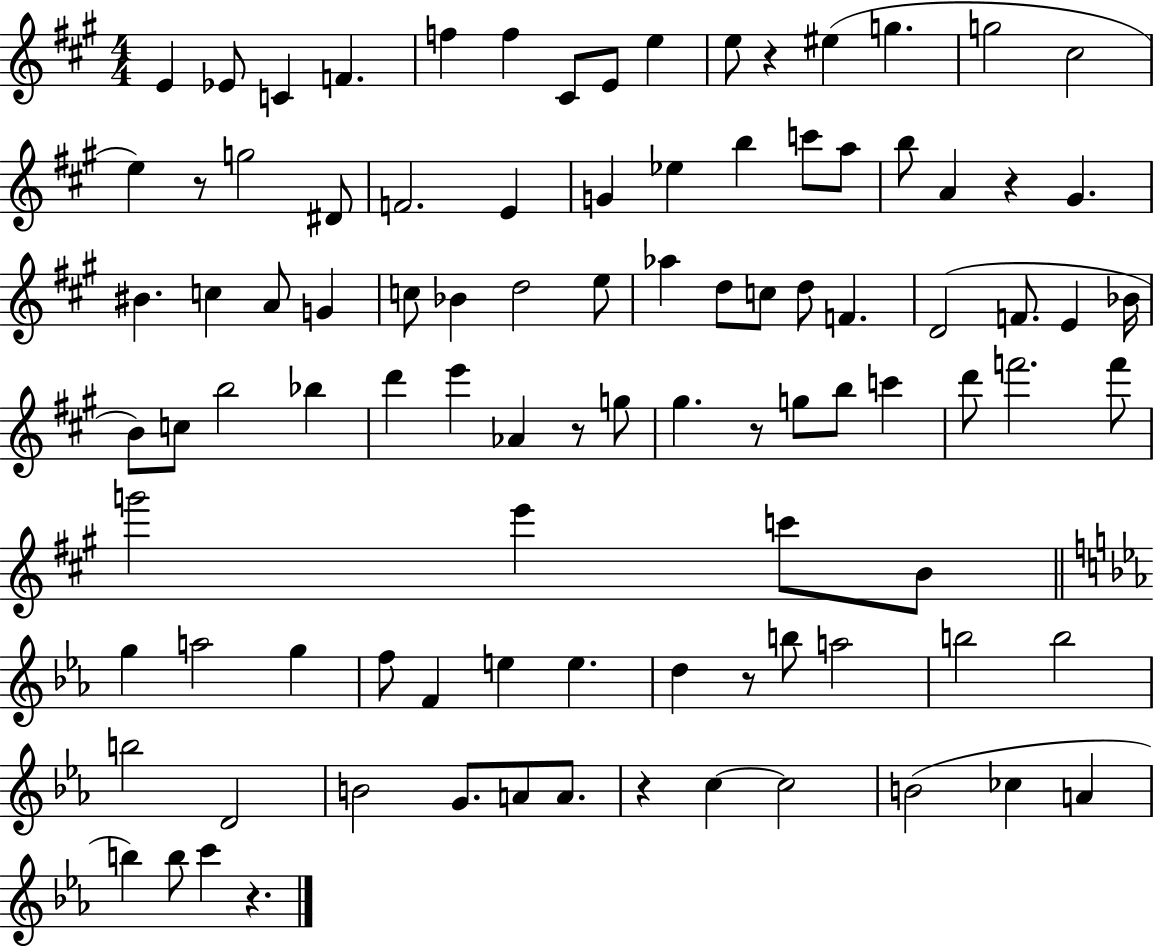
E4/q Eb4/e C4/q F4/q. F5/q F5/q C#4/e E4/e E5/q E5/e R/q E#5/q G5/q. G5/h C#5/h E5/q R/e G5/h D#4/e F4/h. E4/q G4/q Eb5/q B5/q C6/e A5/e B5/e A4/q R/q G#4/q. B#4/q. C5/q A4/e G4/q C5/e Bb4/q D5/h E5/e Ab5/q D5/e C5/e D5/e F4/q. D4/h F4/e. E4/q Bb4/s B4/e C5/e B5/h Bb5/q D6/q E6/q Ab4/q R/e G5/e G#5/q. R/e G5/e B5/e C6/q D6/e F6/h. F6/e G6/h E6/q C6/e B4/e G5/q A5/h G5/q F5/e F4/q E5/q E5/q. D5/q R/e B5/e A5/h B5/h B5/h B5/h D4/h B4/h G4/e. A4/e A4/e. R/q C5/q C5/h B4/h Cb5/q A4/q B5/q B5/e C6/q R/q.